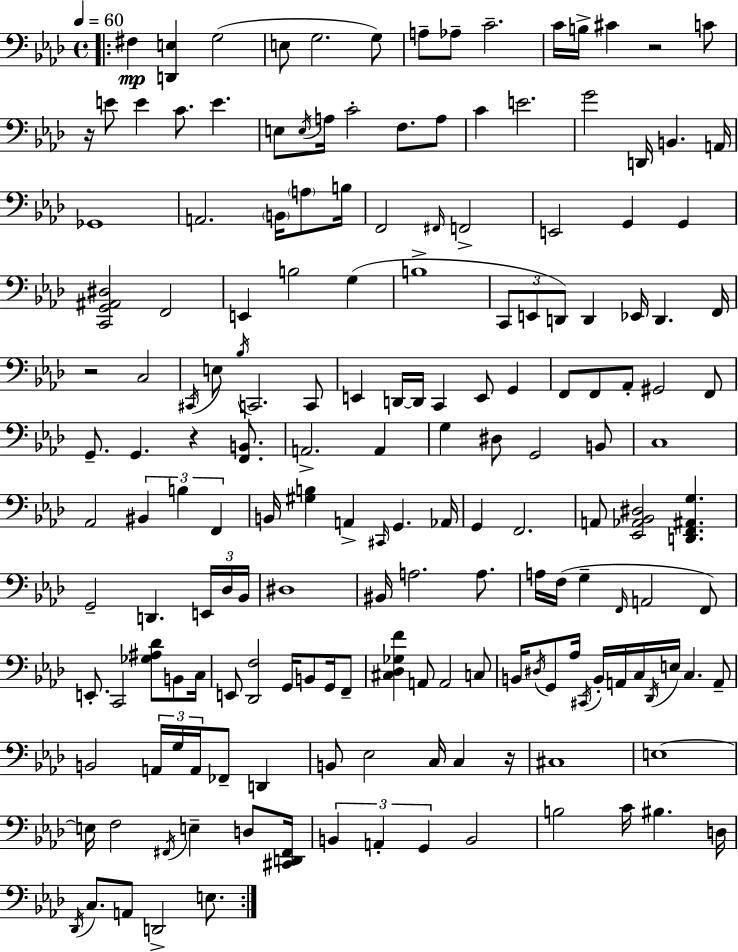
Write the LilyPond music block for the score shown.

{
  \clef bass
  \time 4/4
  \defaultTimeSignature
  \key aes \major
  \tempo 4 = 60
  \repeat volta 2 { \bar ".|:" fis4\mp <d, e>4 g2( | e8 g2. g8) | a8-- aes8-- c'2.-- | c'16 b16-> cis'4 r2 c'8 | \break r16 e'8 e'4 c'8. e'4. | e8 \acciaccatura { e16 } a16 c'2-. f8. a8 | c'4 e'2. | g'2 d,16 b,4. a,16 | \break ges,1 | a,2. \parenthesize b,16 \parenthesize a8 b16 | f,2 \grace { fis,16 } f,2-> | e,2 g,4 g,4 | \break <c, g, ais, dis>2 f,2 | e,4 b2 g4( | b1-> | \tuplet 3/2 { c,8 e,8 d,8) } d,4 ees,16 d,4. f,16 | \break r2 c2 | \acciaccatura { cis,16 } e8 \acciaccatura { bes16 } c,2. c,8 | e,4 d,16~ d,16 c,4 e,8 g,4 | f,8 f,8 aes,8-. gis,2 f,8 | \break g,8.-- g,4. r4 <f, b,>8. | a,2.-> a,4 | g4 dis8 g,2 b,8 | c1 | \break aes,2 \tuplet 3/2 { bis,4 b4 f,4 } | b,16 <gis b>4 a,4-> \grace { cis,16 } g,4. aes,16 | g,4 f,2. | a,8 <ees, aes, bes, dis>2 <d, f, ais, g>4. | \break g,2-- d,4. \tuplet 3/2 { e,16 des16 bes,16 } | dis1 | bis,16 a2. a8. | a16 f16( g4-- \grace { f,16 } a,2 f,8) | \break e,8.-. c,2 <ges ais des'>8 b,8 c16 | e,8 <des, f>2 g,16 b,8 g,16 f,8-- | <cis des ges f'>4 a,8 a,2 c8 | b,16 \acciaccatura { dis16 } g,8 aes16 \acciaccatura { cis,16 } b,16-. a,16 c16 \acciaccatura { des,16 } e16 c4. a,8-- | \break b,2 \tuplet 3/2 { a,16 g16 a,16 } fes,8-- d,4 | b,8 ees2 c16 c4 r16 | cis1 | e1~ | \break e16 f2 \acciaccatura { fis,16 } e4-- d8 <cis, d, fis,>16 | \tuplet 3/2 { b,4 a,4-. g,4 } b,2 | b2 c'16 bis4. d16 | \acciaccatura { des,16 } c8. a,8 d,2-> e8. | \break }
}